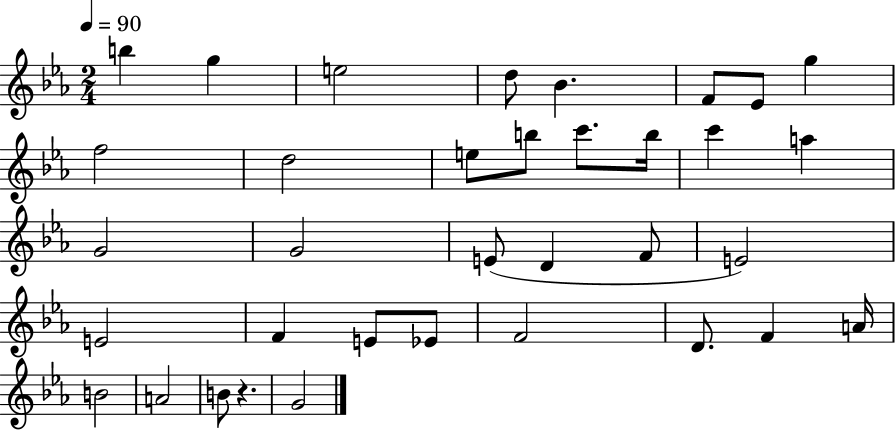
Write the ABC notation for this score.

X:1
T:
M:2/4
L:1/8
Q:1/4=90
K:Eb
=b2 g2 | =e4 | d B3 | F E g2 |
f4 | d4 | =e =b c'3/2 =b/2 | c'2 =a2 |
G4 | G4 | (=E D2 F | =E4) |
=E4 | F2 =E _E | F4 | D3/2 F2 =A/2 |
=B4 | =A4 | =B z3 | G4 |]